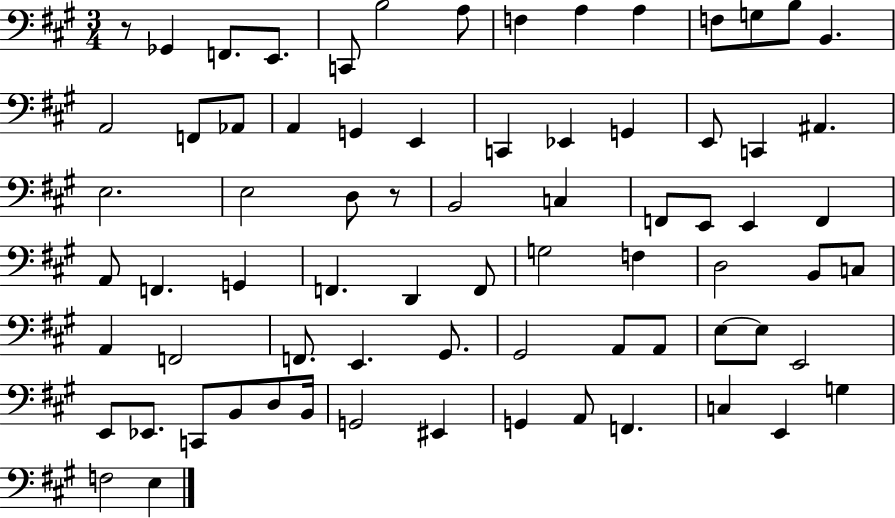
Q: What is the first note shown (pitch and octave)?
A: Gb2